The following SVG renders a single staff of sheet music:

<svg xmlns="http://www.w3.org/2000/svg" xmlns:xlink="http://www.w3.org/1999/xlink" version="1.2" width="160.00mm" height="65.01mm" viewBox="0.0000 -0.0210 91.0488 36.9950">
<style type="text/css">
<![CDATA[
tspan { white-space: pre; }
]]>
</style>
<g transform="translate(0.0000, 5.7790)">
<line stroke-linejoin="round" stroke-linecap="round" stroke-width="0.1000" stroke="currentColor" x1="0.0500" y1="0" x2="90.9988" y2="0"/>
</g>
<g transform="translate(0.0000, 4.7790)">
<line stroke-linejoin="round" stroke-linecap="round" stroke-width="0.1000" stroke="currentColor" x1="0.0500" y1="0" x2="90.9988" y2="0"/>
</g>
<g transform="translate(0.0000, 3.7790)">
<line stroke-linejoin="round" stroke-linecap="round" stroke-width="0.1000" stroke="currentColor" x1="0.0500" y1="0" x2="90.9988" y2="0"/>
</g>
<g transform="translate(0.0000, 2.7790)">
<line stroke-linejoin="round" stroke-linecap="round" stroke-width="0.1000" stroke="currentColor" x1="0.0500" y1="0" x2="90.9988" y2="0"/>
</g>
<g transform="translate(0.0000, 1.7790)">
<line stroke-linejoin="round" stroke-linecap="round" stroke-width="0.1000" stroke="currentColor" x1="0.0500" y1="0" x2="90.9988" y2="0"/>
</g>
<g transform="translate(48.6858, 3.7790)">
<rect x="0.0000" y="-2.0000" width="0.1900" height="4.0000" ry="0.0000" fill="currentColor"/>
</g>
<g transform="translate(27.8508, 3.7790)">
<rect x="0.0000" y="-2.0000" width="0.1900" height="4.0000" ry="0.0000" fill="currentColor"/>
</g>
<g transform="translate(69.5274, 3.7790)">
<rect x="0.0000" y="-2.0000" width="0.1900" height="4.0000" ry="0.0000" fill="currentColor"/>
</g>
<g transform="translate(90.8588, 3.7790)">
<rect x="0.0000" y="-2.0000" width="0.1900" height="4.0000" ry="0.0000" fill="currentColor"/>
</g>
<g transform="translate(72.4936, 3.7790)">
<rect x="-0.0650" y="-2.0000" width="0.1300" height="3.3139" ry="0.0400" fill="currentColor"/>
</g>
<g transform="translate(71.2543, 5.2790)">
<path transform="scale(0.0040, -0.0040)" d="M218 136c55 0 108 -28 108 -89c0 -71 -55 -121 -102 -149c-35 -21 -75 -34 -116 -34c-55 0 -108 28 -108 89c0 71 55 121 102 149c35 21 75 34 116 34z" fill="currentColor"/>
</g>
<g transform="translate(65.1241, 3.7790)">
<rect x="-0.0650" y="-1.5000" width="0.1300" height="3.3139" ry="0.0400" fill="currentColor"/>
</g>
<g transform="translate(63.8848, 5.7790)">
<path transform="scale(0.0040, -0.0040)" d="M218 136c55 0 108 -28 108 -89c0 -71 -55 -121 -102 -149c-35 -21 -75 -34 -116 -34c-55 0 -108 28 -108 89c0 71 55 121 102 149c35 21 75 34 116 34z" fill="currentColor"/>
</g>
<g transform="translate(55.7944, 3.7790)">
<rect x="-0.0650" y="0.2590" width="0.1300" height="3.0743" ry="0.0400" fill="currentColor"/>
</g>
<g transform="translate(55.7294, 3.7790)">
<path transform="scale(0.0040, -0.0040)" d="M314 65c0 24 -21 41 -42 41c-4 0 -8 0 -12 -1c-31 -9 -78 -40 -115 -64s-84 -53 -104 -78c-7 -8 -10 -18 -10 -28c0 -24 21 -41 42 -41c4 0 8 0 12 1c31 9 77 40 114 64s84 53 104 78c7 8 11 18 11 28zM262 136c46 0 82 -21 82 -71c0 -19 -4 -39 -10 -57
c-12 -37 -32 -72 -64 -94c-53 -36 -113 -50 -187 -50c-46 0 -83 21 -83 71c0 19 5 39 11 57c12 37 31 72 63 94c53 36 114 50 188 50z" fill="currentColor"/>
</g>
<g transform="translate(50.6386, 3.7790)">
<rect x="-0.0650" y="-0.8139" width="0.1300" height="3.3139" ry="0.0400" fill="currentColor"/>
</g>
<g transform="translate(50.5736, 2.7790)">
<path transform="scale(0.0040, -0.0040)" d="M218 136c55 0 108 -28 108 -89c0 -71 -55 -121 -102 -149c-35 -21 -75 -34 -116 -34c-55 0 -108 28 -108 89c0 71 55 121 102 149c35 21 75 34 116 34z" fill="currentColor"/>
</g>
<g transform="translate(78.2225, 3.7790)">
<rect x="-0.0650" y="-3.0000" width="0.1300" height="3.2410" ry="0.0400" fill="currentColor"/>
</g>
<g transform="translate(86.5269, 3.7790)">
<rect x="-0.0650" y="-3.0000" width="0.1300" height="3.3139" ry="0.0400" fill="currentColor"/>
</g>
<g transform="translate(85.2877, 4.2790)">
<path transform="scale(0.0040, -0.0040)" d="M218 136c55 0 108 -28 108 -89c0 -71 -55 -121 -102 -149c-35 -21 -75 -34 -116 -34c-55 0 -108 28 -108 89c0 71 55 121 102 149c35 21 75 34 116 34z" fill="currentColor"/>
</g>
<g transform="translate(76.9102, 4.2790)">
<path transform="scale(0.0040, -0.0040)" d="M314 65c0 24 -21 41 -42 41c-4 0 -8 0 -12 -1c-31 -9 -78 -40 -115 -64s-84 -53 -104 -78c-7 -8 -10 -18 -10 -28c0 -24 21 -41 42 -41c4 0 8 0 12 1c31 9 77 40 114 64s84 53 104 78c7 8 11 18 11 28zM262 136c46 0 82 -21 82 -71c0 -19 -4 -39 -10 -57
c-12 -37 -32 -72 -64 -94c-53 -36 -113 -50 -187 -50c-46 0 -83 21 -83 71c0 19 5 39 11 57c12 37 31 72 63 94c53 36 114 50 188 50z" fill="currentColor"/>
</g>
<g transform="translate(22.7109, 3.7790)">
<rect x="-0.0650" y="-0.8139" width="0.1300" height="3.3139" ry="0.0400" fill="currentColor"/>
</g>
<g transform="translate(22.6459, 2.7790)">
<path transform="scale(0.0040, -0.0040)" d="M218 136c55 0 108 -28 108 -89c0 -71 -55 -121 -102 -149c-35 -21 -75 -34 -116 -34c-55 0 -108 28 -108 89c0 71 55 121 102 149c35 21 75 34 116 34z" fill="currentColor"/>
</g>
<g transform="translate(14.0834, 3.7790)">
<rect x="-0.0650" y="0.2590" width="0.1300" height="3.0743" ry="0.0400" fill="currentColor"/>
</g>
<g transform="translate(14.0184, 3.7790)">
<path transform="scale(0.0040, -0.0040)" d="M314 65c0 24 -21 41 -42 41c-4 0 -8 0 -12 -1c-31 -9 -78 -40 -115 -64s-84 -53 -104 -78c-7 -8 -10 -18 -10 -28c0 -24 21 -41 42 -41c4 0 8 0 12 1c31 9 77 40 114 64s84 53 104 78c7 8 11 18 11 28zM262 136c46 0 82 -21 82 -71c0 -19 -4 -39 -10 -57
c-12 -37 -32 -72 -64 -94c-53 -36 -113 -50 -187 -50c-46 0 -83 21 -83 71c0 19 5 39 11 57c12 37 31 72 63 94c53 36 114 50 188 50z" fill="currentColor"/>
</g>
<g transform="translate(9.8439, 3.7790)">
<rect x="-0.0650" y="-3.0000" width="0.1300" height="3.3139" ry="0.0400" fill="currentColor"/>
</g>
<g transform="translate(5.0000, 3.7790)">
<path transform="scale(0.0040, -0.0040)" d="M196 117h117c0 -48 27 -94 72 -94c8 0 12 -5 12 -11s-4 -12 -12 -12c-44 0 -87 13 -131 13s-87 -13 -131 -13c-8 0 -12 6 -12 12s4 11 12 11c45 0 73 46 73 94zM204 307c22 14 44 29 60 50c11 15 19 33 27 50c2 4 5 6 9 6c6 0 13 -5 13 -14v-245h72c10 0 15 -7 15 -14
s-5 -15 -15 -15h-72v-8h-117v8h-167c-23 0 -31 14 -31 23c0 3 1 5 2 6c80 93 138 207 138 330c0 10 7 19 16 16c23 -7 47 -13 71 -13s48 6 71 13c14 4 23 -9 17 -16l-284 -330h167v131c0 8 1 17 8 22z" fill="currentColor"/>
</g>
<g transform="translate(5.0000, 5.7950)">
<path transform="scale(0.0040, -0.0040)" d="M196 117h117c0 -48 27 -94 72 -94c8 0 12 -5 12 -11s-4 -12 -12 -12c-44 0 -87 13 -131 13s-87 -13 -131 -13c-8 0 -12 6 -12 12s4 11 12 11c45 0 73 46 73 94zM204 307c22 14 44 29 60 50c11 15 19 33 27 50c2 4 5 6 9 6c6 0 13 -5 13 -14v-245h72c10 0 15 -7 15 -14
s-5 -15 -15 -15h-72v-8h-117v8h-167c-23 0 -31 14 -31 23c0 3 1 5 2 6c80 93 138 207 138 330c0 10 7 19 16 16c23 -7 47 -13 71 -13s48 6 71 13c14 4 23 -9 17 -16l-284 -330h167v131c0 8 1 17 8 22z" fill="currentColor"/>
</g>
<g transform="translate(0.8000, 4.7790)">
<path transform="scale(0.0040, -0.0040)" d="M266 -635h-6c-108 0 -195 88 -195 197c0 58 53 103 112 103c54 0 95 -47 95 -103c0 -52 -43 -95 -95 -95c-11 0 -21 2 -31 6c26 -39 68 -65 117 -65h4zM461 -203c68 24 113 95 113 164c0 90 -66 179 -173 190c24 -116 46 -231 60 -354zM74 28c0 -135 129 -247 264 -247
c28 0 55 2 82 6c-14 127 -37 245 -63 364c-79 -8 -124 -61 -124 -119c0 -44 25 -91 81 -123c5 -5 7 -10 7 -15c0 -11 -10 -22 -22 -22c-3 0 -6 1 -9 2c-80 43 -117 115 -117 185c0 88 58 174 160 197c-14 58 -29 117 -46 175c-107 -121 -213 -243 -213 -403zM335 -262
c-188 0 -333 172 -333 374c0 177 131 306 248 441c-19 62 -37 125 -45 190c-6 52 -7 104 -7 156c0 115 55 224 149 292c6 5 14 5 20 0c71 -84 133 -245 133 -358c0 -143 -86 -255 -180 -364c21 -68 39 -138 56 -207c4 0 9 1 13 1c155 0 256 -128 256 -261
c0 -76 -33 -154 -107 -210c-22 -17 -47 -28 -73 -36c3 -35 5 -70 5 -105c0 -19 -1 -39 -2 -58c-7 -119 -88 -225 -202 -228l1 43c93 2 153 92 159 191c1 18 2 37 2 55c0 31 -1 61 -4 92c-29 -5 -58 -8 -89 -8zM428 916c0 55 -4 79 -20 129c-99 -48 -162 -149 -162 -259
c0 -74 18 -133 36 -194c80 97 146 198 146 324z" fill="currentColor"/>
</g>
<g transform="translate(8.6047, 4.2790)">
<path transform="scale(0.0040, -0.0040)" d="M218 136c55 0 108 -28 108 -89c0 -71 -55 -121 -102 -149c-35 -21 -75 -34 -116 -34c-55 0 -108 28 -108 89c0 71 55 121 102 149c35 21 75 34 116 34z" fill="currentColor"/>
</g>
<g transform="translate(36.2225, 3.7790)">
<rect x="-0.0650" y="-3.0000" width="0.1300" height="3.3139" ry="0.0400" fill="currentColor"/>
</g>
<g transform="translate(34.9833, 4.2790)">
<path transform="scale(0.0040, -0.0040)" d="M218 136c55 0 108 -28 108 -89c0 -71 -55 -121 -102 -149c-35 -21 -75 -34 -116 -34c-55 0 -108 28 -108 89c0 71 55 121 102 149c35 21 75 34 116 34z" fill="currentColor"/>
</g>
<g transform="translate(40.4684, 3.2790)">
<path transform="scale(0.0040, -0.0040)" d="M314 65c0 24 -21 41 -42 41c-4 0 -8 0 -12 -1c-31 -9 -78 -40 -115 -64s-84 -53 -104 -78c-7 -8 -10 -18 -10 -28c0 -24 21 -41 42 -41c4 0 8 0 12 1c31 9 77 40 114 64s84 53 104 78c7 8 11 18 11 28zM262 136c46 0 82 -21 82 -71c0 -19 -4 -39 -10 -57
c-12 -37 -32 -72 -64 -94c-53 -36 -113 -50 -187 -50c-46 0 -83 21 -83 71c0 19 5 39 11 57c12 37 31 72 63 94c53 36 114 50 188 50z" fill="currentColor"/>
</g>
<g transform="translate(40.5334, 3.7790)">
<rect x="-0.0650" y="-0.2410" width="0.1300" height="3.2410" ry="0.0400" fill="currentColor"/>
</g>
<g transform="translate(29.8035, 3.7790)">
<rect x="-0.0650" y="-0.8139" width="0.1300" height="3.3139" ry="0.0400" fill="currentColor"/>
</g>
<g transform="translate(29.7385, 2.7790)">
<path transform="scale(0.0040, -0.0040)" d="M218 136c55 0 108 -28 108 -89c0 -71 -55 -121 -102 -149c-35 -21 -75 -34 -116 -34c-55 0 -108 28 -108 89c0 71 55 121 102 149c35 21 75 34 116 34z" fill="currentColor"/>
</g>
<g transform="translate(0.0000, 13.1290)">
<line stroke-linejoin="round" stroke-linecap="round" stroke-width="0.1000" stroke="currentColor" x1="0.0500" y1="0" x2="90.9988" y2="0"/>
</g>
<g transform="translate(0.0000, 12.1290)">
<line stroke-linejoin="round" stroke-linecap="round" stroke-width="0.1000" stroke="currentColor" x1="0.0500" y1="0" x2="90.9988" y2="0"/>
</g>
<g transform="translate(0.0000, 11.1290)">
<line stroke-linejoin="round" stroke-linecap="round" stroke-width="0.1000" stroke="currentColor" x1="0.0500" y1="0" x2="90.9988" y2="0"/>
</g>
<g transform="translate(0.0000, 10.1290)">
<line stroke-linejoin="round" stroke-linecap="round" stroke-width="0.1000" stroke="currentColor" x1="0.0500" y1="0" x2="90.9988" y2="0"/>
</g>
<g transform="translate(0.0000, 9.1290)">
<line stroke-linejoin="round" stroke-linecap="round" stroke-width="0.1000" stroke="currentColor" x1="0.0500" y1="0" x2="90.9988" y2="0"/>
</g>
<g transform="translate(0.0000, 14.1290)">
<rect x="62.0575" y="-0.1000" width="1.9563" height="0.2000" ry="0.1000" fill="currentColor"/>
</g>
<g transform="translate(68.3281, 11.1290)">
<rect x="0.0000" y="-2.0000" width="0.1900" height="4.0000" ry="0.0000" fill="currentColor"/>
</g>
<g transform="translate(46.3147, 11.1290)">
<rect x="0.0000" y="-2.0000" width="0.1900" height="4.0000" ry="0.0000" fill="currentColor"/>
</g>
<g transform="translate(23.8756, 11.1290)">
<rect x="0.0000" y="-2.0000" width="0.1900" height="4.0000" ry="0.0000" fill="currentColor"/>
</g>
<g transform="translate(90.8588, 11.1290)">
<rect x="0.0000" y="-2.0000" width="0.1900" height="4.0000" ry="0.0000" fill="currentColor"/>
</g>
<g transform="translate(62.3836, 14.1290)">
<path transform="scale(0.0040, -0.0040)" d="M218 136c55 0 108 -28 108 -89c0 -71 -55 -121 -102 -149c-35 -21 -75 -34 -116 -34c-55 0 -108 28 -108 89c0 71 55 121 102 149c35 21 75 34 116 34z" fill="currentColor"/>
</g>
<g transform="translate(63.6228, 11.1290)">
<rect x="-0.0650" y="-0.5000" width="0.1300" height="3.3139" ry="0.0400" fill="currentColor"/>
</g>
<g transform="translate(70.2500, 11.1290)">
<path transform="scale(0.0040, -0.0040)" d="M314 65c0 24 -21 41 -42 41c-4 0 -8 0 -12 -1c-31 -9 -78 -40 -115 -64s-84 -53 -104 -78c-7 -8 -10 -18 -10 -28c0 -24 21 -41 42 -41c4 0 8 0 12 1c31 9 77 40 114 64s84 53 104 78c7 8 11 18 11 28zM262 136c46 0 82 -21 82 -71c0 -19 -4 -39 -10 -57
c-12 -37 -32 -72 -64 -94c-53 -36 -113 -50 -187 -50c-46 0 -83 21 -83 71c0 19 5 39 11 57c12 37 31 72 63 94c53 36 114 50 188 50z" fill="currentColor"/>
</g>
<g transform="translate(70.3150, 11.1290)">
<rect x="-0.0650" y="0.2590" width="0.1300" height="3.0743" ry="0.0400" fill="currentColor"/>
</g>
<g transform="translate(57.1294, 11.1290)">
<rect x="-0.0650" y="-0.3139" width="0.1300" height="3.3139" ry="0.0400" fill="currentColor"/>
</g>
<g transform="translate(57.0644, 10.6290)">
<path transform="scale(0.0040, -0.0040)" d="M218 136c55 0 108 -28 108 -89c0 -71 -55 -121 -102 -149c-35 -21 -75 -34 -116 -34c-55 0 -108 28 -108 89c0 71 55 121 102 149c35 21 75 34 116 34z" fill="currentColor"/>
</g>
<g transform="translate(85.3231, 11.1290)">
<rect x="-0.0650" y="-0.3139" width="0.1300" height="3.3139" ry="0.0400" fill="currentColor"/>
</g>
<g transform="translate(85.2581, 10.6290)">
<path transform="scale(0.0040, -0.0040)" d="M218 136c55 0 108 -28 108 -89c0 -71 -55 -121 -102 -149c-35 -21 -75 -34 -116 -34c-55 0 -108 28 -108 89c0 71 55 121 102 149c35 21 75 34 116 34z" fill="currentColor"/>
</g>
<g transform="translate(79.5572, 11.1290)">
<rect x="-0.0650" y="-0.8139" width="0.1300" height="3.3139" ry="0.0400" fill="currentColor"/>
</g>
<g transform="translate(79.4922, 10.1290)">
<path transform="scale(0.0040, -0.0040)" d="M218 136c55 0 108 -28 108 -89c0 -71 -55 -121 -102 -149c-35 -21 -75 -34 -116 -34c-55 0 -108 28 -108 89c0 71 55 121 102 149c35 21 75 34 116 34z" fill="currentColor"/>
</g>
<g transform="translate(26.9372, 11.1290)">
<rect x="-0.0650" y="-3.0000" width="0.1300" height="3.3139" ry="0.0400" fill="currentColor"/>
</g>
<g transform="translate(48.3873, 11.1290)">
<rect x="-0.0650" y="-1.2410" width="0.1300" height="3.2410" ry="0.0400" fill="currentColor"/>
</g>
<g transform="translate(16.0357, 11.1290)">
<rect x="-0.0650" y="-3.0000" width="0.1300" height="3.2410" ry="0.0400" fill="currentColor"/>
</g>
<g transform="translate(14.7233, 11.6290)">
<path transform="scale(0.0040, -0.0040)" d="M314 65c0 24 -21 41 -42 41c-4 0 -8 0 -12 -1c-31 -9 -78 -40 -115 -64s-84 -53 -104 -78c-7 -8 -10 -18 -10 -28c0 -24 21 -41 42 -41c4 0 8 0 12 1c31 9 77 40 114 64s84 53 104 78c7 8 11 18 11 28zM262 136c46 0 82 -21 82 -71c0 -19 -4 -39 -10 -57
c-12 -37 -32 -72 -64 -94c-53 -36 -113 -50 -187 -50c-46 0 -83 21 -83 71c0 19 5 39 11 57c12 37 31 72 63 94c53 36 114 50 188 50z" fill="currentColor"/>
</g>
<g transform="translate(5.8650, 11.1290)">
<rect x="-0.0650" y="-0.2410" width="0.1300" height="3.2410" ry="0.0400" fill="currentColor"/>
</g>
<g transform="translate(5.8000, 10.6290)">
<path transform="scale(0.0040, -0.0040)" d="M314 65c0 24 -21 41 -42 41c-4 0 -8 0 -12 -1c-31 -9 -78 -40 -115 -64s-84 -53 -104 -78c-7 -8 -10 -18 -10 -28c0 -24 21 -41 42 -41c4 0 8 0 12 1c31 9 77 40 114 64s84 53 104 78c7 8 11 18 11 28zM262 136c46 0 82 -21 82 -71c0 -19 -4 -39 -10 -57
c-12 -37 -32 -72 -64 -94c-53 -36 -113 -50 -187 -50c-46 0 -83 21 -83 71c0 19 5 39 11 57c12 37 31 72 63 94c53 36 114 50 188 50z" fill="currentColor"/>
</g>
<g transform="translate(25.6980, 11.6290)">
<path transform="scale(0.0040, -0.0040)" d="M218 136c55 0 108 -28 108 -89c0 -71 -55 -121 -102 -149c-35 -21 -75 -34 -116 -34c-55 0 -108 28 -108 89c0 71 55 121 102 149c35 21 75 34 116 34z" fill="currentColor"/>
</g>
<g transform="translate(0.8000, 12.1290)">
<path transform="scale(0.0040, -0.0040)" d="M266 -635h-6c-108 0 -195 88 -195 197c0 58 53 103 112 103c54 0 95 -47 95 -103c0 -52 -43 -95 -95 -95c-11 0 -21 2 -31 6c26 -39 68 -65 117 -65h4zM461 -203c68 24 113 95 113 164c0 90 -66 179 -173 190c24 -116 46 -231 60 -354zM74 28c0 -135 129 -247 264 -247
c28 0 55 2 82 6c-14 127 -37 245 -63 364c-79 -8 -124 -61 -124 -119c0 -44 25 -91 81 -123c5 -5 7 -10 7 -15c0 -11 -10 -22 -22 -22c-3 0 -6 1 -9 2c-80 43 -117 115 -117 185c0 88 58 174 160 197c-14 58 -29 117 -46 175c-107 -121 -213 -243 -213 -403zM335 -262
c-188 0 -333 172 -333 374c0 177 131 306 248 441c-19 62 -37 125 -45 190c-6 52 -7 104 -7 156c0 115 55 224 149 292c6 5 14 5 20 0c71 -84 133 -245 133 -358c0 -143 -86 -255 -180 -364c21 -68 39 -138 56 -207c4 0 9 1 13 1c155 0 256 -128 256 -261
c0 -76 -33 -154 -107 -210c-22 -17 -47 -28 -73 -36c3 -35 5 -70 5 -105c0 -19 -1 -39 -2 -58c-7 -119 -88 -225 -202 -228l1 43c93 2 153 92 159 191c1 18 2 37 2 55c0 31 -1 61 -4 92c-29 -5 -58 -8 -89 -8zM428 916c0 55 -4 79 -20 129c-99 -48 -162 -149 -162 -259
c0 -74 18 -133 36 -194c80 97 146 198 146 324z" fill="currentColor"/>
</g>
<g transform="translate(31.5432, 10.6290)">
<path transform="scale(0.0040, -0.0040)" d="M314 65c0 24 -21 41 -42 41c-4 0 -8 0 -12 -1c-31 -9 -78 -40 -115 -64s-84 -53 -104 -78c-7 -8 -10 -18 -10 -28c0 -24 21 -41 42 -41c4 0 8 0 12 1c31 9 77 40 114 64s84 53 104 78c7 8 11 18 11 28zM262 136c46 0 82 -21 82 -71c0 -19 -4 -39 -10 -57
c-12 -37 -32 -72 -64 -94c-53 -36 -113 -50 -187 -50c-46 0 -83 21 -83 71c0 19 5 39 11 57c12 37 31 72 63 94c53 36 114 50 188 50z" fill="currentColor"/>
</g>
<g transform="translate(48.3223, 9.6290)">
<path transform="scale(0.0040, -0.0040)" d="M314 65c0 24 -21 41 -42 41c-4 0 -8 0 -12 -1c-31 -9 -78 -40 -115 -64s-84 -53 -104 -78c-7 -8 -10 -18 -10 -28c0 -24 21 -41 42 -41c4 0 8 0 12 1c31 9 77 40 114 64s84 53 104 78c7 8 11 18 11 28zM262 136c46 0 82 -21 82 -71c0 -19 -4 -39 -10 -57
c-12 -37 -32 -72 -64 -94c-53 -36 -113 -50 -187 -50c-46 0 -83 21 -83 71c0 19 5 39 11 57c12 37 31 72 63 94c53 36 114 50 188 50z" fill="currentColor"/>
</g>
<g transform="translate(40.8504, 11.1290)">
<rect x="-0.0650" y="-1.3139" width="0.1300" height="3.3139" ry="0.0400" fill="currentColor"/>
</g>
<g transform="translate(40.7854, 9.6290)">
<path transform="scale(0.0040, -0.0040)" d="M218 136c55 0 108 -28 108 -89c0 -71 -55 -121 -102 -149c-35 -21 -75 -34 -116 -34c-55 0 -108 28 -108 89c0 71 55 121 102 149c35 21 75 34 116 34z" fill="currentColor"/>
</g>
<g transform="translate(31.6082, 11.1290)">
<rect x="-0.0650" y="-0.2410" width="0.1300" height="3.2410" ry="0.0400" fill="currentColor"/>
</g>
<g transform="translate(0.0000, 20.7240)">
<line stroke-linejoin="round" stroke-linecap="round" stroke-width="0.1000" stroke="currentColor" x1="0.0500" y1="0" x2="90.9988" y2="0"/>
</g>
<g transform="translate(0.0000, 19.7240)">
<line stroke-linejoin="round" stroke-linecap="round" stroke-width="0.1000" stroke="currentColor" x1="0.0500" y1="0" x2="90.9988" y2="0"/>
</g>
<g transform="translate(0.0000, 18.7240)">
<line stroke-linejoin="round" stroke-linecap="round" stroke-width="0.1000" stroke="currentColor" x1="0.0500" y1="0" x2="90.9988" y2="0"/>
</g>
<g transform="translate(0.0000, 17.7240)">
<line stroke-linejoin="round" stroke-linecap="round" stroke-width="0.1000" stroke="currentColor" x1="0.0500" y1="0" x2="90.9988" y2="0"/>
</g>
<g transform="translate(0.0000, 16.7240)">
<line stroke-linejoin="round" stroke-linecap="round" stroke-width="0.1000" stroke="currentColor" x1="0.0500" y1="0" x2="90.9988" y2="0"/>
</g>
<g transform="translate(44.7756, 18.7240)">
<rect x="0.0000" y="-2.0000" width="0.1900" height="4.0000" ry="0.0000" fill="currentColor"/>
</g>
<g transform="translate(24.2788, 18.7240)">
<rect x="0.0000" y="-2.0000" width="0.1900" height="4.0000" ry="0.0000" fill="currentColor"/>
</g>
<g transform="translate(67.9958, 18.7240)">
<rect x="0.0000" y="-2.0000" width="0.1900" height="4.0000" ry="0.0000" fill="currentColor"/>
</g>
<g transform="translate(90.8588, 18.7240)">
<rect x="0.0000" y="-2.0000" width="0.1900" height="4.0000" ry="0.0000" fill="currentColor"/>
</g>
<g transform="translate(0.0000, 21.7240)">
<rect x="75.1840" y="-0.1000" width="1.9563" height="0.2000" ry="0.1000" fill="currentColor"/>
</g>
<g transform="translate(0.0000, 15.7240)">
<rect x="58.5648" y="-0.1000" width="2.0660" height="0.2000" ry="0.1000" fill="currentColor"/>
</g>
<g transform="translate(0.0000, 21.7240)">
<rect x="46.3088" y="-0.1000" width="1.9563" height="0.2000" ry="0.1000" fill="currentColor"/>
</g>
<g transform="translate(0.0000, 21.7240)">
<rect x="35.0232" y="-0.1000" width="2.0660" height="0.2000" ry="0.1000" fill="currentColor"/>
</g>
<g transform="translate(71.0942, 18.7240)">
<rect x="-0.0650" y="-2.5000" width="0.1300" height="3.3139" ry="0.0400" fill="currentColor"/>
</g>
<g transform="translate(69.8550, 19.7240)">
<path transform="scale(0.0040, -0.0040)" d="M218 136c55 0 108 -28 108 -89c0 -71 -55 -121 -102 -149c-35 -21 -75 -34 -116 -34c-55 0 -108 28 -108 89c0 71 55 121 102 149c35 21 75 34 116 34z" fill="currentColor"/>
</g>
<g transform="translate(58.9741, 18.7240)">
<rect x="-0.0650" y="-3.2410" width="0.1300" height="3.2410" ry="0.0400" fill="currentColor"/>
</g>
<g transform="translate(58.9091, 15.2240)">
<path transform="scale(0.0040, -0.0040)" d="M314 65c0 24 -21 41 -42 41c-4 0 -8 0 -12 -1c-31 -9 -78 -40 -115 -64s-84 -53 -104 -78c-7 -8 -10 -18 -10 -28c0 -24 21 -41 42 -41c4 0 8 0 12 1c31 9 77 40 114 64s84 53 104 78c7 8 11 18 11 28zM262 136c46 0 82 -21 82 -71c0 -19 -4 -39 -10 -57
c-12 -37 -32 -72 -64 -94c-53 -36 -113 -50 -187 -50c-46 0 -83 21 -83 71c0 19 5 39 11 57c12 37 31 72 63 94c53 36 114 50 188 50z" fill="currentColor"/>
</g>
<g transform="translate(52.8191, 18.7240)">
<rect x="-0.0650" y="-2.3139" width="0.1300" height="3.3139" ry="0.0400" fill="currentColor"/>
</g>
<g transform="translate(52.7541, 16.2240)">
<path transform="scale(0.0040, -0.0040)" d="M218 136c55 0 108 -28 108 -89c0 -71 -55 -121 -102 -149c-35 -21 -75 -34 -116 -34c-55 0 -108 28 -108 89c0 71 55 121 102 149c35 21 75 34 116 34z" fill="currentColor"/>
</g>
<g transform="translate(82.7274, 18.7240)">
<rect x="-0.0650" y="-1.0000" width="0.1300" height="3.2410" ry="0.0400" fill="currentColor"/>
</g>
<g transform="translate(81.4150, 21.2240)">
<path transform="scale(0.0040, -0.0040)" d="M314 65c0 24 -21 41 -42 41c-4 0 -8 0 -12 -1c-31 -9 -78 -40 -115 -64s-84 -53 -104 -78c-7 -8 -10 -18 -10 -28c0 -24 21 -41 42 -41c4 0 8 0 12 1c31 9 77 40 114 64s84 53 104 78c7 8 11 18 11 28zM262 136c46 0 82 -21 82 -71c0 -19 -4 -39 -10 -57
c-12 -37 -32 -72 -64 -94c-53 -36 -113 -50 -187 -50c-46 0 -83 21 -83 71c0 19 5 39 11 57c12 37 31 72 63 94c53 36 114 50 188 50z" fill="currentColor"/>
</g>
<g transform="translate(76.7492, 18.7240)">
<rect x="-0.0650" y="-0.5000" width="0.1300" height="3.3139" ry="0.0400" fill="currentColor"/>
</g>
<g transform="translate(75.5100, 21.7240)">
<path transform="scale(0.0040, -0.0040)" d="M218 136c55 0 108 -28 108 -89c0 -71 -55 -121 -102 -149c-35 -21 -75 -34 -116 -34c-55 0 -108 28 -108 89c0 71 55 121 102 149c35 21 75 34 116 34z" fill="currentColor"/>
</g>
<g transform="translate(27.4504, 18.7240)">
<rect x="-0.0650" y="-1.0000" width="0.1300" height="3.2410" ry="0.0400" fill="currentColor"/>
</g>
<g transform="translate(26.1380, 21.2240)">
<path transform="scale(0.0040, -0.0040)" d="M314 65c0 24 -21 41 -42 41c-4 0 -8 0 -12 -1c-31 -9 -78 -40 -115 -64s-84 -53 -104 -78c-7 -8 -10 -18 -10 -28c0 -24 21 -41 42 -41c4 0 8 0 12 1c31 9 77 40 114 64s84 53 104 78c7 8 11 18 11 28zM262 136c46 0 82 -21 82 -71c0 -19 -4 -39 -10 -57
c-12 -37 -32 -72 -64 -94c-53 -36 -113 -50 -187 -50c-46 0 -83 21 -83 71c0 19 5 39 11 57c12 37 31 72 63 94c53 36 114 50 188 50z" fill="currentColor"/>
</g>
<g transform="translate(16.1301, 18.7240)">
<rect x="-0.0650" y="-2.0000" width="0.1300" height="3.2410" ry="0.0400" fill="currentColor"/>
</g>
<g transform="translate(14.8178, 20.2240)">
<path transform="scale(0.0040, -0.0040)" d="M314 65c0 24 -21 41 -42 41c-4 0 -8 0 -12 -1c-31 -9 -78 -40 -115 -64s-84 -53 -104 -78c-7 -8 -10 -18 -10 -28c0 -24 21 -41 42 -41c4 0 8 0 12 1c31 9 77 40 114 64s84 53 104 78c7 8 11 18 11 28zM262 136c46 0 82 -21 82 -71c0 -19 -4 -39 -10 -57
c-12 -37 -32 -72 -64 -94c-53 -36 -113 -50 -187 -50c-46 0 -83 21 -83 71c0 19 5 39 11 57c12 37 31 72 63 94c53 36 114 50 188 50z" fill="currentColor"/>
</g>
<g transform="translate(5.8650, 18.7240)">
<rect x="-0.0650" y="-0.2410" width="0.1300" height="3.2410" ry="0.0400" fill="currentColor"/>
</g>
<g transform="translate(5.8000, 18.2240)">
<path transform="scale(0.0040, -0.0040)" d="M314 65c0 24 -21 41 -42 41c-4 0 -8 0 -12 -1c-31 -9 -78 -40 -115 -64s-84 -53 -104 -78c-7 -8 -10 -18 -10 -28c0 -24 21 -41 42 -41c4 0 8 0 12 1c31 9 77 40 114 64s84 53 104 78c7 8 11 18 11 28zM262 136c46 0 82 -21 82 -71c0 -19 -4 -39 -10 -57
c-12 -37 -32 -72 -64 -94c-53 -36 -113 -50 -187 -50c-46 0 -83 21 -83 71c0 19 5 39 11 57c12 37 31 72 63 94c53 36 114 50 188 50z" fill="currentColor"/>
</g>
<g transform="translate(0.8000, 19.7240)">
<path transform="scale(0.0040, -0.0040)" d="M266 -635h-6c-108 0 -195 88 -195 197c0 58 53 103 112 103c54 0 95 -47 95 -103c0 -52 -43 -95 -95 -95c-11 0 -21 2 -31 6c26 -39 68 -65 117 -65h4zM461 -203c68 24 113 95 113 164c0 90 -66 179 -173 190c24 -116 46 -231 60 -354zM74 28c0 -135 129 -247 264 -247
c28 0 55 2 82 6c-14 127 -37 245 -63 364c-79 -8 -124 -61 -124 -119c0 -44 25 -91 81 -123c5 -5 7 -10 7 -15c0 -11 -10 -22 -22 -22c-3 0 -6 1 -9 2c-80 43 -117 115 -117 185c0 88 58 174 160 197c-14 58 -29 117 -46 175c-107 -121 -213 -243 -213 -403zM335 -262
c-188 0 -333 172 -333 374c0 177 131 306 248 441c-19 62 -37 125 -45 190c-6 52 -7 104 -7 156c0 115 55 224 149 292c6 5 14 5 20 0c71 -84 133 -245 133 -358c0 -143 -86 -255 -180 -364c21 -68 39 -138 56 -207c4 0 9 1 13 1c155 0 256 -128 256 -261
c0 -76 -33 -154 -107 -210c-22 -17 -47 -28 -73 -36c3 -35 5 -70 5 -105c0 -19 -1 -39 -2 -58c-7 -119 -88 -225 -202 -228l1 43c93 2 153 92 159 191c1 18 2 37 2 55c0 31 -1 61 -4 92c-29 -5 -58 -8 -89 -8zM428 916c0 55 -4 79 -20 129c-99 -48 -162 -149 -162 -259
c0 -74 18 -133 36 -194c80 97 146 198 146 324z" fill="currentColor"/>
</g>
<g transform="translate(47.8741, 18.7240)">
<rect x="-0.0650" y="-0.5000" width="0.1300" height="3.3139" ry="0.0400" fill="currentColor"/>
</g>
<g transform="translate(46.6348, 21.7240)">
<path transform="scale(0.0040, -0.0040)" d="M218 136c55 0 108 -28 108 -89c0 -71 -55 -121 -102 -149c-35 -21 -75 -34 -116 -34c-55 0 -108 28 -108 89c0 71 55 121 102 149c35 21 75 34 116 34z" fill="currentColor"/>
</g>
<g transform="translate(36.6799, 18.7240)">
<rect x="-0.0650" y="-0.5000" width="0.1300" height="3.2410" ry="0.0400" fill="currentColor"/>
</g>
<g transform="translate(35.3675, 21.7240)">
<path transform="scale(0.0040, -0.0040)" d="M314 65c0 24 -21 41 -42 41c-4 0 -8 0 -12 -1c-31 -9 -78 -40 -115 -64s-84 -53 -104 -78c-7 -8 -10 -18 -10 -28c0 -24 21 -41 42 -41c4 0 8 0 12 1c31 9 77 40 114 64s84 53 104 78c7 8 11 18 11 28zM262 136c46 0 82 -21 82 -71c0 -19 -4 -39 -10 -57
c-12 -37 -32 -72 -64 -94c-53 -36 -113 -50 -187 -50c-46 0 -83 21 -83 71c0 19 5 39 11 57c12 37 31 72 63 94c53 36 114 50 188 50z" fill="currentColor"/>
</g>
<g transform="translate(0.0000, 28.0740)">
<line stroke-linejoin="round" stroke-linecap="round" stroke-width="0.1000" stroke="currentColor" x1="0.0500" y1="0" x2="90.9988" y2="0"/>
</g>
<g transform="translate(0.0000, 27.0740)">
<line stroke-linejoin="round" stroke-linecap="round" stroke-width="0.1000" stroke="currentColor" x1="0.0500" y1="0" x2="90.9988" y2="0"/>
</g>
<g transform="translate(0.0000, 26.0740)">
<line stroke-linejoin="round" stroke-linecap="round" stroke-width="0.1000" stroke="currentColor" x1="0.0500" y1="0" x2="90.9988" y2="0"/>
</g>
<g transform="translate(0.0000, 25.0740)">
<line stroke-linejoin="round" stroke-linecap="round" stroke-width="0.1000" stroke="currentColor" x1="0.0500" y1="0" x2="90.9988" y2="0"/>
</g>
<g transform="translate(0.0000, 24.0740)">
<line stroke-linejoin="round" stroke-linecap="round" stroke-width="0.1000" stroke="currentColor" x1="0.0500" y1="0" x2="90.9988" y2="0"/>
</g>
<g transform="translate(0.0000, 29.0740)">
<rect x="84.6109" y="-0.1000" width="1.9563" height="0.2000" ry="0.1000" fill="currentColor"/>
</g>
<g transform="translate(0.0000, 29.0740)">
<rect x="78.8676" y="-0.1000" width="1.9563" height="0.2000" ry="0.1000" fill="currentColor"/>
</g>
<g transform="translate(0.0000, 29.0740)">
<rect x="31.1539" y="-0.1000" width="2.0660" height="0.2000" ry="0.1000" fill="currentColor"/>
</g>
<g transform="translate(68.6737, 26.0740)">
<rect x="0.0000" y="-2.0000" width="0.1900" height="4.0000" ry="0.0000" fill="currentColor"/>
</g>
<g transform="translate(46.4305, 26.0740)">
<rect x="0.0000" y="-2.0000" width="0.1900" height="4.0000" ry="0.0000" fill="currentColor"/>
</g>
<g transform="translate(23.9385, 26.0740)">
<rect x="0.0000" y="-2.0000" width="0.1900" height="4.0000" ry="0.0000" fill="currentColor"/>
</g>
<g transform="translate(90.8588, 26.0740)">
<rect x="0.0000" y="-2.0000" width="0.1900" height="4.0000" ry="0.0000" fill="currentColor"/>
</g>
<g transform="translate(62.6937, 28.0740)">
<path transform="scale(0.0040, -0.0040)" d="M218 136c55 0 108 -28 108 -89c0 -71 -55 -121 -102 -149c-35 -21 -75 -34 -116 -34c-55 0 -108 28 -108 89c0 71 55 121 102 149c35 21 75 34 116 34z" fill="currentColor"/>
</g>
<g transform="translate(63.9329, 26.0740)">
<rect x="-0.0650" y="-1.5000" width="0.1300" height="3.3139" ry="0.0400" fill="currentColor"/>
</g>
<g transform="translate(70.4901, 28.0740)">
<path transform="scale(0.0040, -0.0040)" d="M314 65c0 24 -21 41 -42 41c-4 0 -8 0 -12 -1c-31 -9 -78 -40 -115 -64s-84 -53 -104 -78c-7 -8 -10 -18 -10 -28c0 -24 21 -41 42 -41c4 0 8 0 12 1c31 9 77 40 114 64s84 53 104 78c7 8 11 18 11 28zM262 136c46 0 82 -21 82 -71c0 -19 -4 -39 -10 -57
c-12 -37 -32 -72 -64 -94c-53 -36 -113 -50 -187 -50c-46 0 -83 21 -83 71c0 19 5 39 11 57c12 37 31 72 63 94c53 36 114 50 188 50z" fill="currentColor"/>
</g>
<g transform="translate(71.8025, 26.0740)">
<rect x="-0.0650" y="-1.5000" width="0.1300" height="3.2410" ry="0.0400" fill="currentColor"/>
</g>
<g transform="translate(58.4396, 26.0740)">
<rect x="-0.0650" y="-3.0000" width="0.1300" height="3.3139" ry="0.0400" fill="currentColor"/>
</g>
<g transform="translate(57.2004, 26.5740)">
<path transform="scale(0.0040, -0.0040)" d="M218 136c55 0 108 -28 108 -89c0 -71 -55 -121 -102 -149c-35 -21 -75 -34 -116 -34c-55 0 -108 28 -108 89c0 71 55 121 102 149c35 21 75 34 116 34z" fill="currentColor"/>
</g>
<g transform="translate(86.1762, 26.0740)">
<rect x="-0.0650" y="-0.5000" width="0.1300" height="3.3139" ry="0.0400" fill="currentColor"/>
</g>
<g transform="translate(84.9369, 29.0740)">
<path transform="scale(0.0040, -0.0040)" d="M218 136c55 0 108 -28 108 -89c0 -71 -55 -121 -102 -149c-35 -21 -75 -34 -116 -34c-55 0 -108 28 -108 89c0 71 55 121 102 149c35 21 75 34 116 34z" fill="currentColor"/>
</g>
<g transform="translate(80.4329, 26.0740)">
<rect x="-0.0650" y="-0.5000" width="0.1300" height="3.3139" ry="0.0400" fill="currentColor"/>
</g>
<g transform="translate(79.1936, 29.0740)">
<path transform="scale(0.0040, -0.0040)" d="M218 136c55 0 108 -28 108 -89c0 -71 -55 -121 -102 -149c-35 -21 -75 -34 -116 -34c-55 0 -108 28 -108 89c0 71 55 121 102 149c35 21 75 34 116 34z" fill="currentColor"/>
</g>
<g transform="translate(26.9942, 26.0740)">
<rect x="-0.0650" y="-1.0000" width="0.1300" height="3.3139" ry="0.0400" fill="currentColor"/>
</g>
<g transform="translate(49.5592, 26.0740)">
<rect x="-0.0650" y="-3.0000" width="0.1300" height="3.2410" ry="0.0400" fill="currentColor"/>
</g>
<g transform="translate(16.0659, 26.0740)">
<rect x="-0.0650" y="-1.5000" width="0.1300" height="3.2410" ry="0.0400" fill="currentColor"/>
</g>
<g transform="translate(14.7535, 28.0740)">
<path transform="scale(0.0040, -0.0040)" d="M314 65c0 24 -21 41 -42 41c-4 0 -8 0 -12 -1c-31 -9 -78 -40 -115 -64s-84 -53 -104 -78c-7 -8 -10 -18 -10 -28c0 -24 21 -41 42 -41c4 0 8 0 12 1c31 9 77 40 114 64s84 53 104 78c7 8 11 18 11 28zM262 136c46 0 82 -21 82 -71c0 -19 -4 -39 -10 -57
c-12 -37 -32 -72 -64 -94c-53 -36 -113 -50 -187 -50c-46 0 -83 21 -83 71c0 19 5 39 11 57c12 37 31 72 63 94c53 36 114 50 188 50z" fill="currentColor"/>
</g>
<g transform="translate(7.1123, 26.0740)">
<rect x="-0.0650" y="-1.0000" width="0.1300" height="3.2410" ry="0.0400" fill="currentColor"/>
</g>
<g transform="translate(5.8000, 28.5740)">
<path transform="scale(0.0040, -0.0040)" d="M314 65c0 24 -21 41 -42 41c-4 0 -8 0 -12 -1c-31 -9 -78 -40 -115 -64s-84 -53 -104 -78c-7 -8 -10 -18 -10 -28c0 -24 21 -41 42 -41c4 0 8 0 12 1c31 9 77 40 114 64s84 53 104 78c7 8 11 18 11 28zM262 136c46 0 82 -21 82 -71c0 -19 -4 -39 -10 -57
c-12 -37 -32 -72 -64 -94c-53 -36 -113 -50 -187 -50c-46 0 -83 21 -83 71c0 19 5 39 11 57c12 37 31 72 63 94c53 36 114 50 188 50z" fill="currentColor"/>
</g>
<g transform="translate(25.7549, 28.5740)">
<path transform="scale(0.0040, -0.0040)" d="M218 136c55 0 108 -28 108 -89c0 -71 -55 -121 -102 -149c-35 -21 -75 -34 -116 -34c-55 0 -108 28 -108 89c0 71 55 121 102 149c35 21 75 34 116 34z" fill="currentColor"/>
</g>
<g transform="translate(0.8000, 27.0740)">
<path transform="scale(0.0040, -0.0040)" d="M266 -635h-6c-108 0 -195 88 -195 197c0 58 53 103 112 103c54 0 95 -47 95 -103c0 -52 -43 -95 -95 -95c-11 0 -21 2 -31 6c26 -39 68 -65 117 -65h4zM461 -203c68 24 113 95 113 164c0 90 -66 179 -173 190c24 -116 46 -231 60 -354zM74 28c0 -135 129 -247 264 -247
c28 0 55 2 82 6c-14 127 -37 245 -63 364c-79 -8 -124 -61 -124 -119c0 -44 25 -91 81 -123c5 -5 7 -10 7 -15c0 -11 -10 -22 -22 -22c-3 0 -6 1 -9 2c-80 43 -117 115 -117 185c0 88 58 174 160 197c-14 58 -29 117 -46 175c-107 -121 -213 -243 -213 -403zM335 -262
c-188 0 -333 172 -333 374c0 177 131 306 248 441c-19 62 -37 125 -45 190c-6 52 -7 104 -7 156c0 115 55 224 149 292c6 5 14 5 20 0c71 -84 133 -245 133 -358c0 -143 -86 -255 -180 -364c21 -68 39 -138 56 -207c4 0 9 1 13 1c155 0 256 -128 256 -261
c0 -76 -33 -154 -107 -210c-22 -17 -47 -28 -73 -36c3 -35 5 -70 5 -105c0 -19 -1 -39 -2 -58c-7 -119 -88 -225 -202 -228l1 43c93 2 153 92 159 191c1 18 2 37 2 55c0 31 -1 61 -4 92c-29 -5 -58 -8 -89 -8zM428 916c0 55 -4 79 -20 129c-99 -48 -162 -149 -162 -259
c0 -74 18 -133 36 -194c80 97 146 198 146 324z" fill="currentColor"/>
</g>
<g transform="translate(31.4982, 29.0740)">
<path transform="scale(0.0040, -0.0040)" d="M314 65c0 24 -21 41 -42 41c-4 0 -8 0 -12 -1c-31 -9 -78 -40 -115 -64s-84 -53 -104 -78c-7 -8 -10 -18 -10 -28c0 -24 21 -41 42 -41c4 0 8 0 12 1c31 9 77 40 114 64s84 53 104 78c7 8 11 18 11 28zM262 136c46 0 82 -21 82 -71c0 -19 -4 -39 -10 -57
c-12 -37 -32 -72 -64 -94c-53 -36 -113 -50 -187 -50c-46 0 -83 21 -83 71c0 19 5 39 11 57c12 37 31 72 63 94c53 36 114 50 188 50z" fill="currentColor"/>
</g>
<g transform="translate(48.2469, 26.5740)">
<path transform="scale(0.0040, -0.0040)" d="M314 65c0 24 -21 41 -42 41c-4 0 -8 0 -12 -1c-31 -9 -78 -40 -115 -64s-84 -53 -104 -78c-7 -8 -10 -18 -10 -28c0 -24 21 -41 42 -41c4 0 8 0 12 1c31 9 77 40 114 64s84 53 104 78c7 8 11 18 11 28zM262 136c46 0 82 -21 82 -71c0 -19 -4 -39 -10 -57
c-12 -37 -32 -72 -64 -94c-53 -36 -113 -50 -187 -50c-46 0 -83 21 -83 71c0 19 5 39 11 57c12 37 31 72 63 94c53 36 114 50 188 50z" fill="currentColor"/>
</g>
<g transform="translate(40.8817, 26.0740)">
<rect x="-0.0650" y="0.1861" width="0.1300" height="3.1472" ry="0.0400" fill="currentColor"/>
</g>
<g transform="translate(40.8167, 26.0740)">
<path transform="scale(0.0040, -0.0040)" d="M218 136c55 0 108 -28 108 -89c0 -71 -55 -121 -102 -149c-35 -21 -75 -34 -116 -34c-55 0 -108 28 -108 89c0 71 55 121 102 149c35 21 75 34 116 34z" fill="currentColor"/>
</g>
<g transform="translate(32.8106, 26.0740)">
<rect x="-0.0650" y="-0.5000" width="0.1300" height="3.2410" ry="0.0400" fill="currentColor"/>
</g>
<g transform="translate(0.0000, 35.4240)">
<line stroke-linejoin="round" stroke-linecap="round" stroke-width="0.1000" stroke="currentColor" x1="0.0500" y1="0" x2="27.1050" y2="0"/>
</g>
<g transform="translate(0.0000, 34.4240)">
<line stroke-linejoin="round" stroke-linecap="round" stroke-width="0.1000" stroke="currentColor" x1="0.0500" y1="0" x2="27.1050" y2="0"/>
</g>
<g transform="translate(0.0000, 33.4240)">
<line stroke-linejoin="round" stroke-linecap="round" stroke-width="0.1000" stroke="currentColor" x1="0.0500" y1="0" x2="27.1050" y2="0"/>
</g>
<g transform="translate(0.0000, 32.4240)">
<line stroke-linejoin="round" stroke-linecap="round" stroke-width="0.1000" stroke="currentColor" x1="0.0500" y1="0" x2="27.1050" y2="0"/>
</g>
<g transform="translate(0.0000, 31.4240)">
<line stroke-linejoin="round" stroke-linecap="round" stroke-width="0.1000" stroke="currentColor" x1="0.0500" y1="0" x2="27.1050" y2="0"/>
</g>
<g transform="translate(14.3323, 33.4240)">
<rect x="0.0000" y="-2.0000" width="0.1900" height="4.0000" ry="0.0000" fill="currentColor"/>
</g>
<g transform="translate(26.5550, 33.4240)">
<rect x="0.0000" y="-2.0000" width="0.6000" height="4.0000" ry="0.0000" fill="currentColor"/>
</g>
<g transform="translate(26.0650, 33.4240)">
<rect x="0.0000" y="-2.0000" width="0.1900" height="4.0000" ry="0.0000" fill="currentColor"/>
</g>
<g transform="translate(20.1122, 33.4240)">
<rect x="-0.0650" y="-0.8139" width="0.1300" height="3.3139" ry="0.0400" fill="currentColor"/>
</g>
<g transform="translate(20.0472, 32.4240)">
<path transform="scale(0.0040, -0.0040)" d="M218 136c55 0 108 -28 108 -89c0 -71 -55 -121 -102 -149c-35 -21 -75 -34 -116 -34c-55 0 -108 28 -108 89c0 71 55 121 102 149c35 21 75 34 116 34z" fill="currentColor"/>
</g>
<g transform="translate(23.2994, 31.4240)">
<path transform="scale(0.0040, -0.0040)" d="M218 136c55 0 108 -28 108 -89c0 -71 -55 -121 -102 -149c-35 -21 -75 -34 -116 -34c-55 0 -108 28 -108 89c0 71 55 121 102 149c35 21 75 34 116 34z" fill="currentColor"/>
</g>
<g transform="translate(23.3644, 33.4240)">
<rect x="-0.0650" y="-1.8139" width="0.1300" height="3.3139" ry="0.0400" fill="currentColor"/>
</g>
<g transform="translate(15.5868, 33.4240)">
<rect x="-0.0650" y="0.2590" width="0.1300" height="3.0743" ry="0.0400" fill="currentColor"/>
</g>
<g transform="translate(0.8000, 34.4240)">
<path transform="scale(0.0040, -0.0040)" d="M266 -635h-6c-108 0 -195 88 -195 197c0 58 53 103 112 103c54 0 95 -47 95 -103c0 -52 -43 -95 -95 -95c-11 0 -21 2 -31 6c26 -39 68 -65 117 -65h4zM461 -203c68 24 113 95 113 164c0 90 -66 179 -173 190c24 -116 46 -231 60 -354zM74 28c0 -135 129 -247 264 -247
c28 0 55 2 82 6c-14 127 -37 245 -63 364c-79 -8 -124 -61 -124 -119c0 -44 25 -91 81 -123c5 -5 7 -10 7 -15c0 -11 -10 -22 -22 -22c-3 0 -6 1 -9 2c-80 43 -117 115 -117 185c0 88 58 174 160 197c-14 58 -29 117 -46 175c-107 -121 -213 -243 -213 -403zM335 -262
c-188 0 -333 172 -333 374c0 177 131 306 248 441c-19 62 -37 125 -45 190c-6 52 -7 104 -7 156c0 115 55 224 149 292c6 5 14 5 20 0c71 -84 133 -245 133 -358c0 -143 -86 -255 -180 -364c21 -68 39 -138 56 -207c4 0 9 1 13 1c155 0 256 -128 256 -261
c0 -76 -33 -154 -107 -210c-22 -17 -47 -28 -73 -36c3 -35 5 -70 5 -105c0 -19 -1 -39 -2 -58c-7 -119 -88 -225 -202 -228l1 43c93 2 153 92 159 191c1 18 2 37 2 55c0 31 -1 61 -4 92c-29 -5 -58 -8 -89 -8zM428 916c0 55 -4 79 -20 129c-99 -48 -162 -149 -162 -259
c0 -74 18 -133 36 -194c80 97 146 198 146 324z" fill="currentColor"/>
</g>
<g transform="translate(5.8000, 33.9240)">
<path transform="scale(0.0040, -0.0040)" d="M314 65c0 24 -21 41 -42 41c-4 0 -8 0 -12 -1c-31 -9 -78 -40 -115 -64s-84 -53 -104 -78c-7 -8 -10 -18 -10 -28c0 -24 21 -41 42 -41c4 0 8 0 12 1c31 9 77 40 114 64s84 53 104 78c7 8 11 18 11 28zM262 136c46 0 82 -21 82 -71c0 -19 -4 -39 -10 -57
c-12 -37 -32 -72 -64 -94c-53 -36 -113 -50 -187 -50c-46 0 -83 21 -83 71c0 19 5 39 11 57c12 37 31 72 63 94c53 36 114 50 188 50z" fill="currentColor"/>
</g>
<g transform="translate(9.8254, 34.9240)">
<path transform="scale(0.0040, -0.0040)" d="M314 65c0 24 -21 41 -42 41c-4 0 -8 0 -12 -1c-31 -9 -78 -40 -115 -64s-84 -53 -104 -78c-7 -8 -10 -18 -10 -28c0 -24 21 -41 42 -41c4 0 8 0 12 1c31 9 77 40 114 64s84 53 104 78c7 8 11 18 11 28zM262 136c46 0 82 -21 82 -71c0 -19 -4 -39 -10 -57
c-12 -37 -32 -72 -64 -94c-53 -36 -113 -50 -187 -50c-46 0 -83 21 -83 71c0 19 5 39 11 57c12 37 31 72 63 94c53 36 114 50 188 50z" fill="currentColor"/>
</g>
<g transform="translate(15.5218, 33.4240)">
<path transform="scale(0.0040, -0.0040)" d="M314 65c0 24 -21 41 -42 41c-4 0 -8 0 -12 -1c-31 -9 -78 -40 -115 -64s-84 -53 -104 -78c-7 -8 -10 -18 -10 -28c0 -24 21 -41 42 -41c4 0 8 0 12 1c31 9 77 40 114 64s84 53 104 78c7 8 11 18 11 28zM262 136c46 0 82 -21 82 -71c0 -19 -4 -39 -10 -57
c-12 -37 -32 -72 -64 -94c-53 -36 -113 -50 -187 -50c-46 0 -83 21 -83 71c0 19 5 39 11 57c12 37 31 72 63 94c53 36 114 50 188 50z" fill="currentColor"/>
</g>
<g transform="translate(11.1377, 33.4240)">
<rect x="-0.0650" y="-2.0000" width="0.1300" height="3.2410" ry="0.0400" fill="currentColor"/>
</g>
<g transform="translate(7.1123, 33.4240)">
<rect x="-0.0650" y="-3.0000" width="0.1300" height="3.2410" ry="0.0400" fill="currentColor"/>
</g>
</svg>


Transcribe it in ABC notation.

X:1
T:
M:4/4
L:1/8
K:C
A2 B4 d2 | d2 A2 c4 | d2 B4 E2 | F2 A4 A2 |
c4 A4 | A2 c4 e2 | e4 c2 C2 | B4 d2 c2 |
c4 F4 | D4 C4 | C2 g2 b4 | G2 C2 D4 |
D4 E4 | D2 C4 B2 | A4 A2 E2 | E4 C2 C2 |
A4 F4 | B4 d2 f2 |]